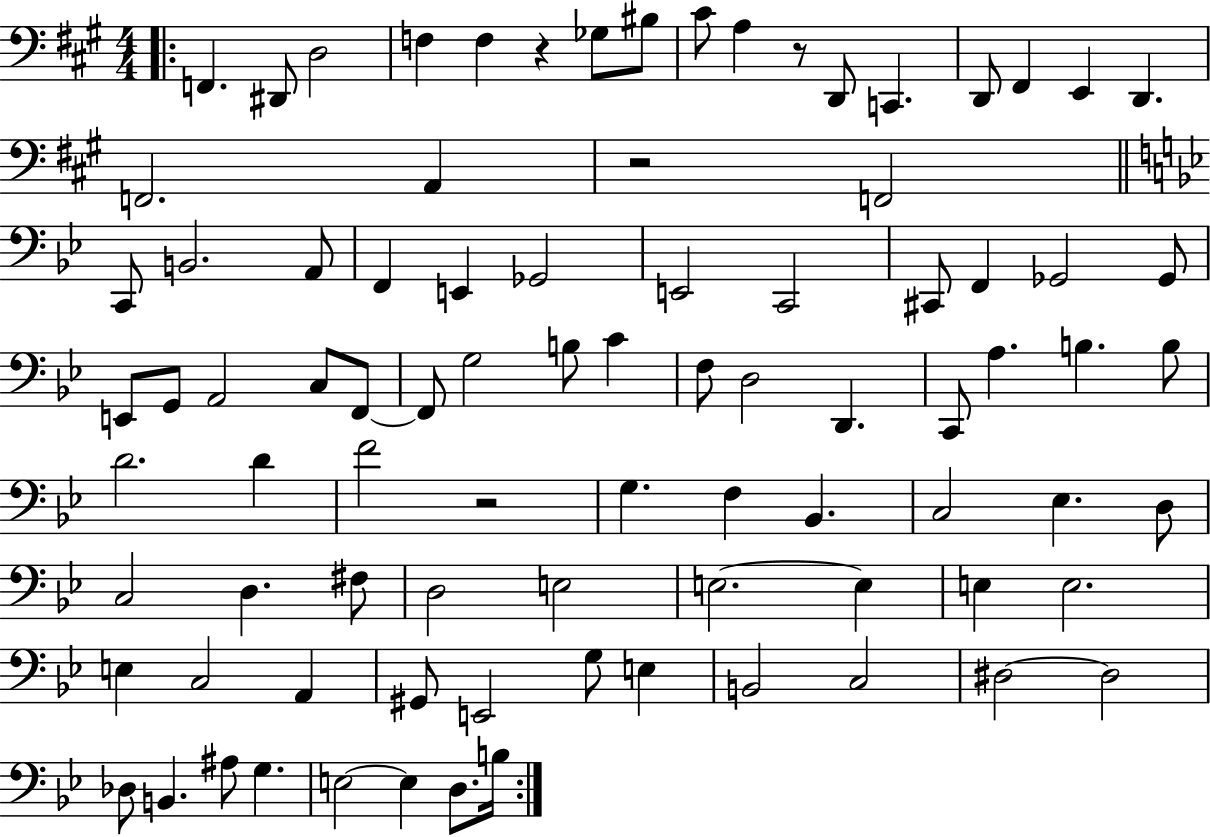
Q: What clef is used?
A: bass